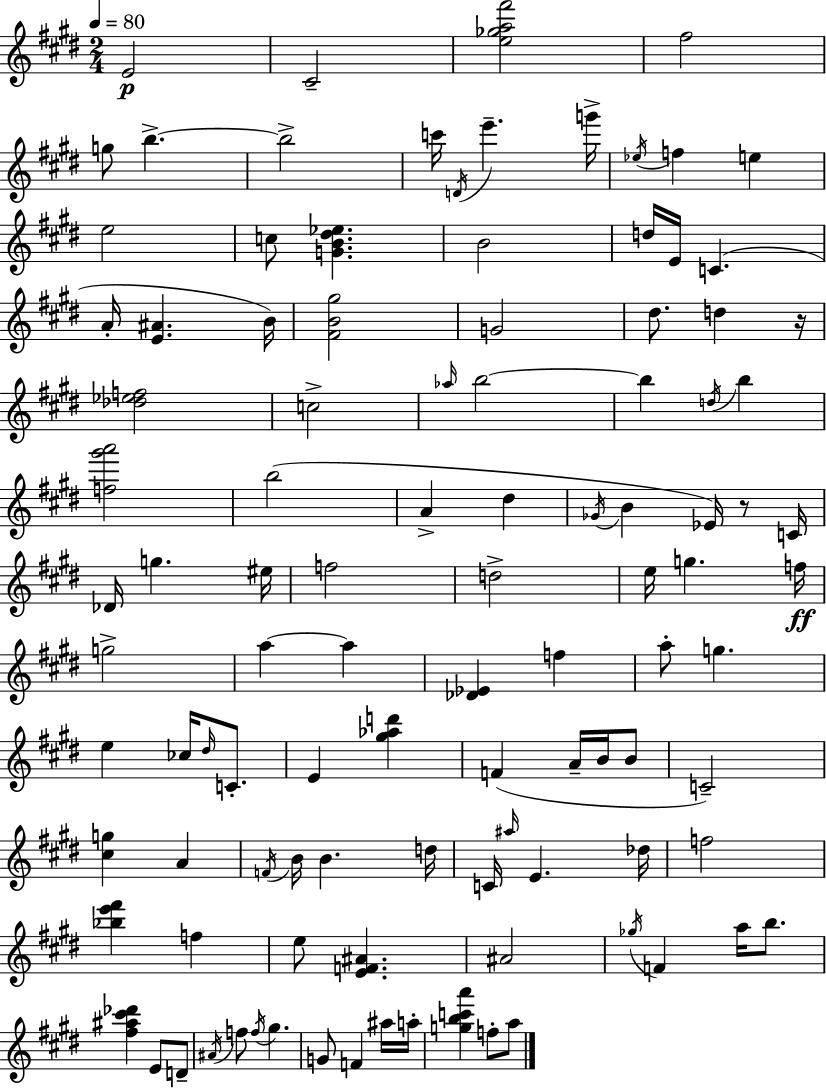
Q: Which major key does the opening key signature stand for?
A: E major